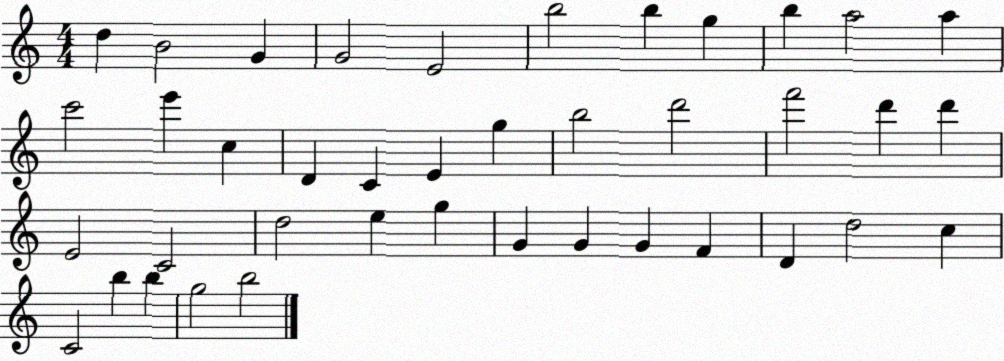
X:1
T:
M:4/4
L:1/8
K:C
d2 B4 G2 | G4 E4 | b4 b2 g2 | b2 a4 a2 |
c'4 e'2 c2 | D2 C2 E2 g2 | b4 d'4 | f'4 d'2 d'2 |
E4 C4 | d4 e2 g2 | G2 G2 G2 F2 | D2 d4 c2 |
C4 b2 b2 | g4 b4 |]